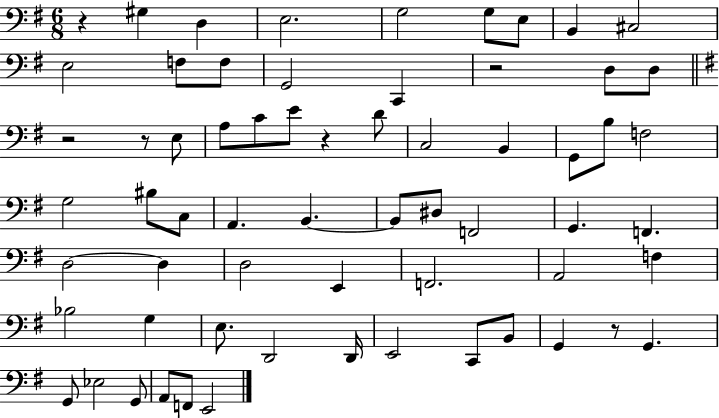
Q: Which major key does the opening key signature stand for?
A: G major